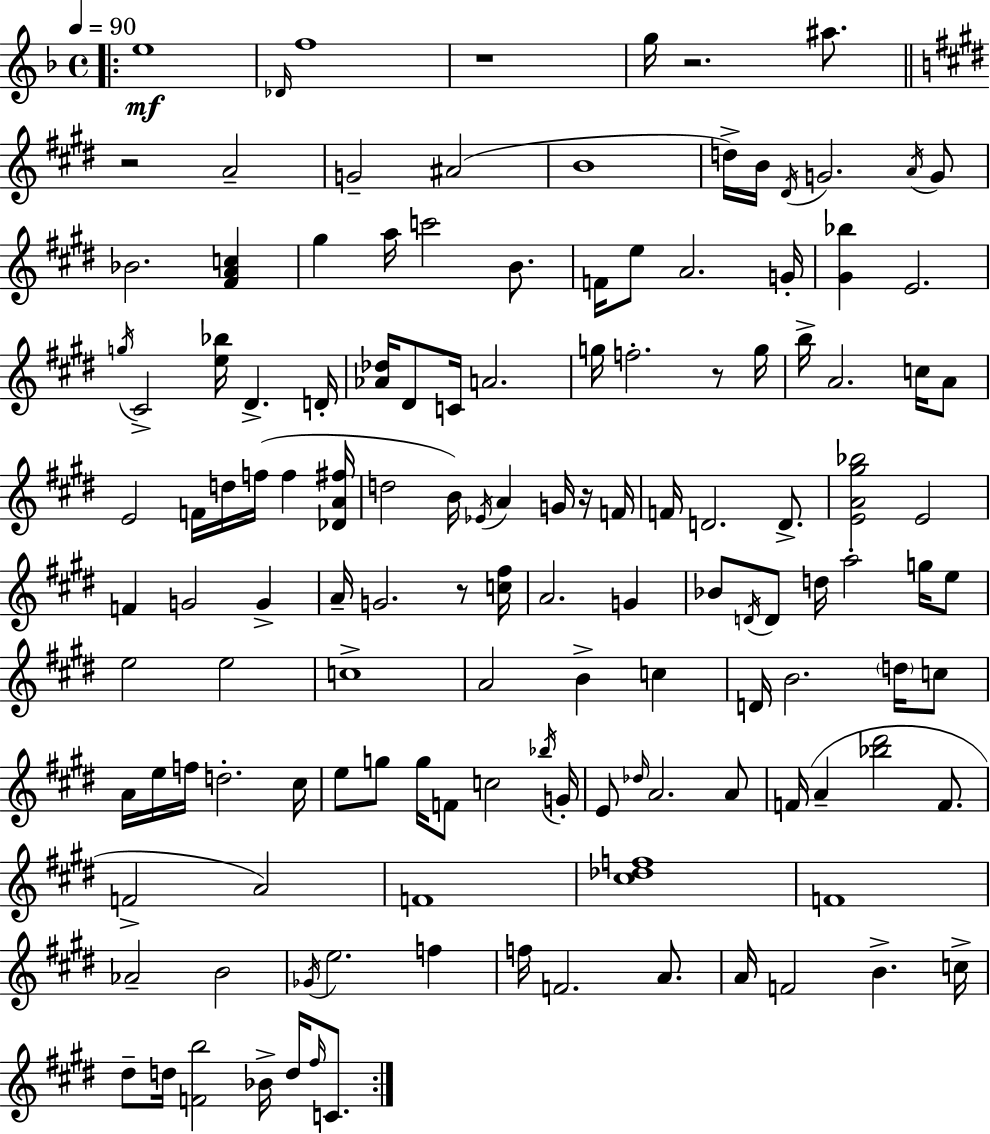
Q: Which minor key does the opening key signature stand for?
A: D minor